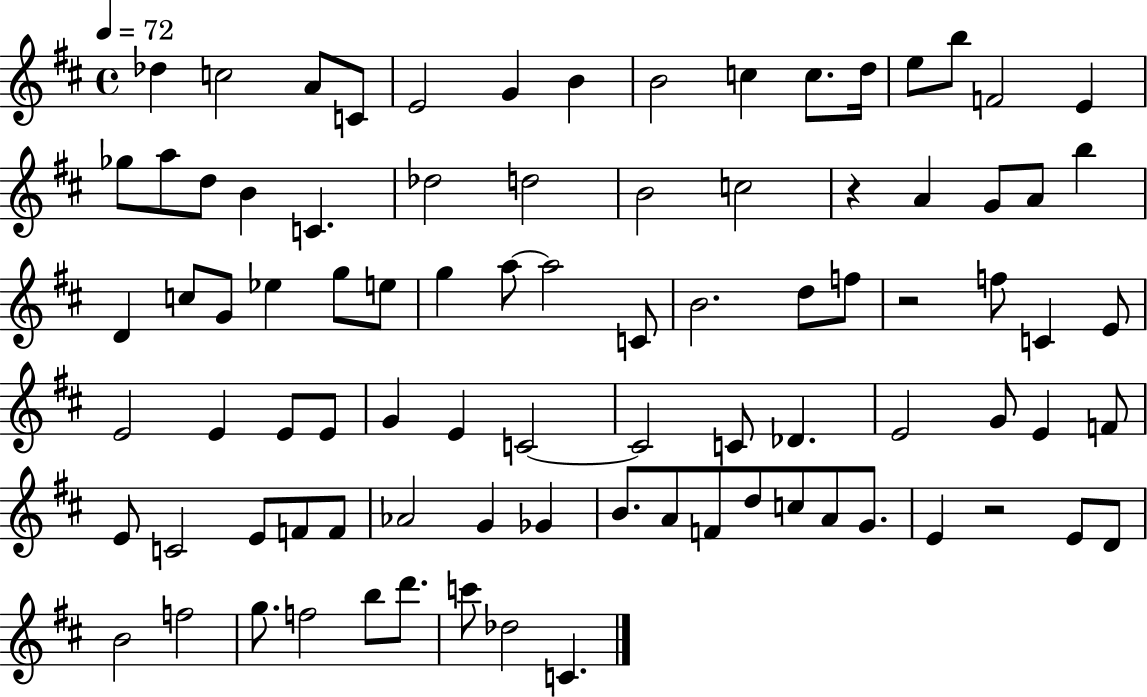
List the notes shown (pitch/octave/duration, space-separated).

Db5/q C5/h A4/e C4/e E4/h G4/q B4/q B4/h C5/q C5/e. D5/s E5/e B5/e F4/h E4/q Gb5/e A5/e D5/e B4/q C4/q. Db5/h D5/h B4/h C5/h R/q A4/q G4/e A4/e B5/q D4/q C5/e G4/e Eb5/q G5/e E5/e G5/q A5/e A5/h C4/e B4/h. D5/e F5/e R/h F5/e C4/q E4/e E4/h E4/q E4/e E4/e G4/q E4/q C4/h C4/h C4/e Db4/q. E4/h G4/e E4/q F4/e E4/e C4/h E4/e F4/e F4/e Ab4/h G4/q Gb4/q B4/e. A4/e F4/e D5/e C5/e A4/e G4/e. E4/q R/h E4/e D4/e B4/h F5/h G5/e. F5/h B5/e D6/e. C6/e Db5/h C4/q.